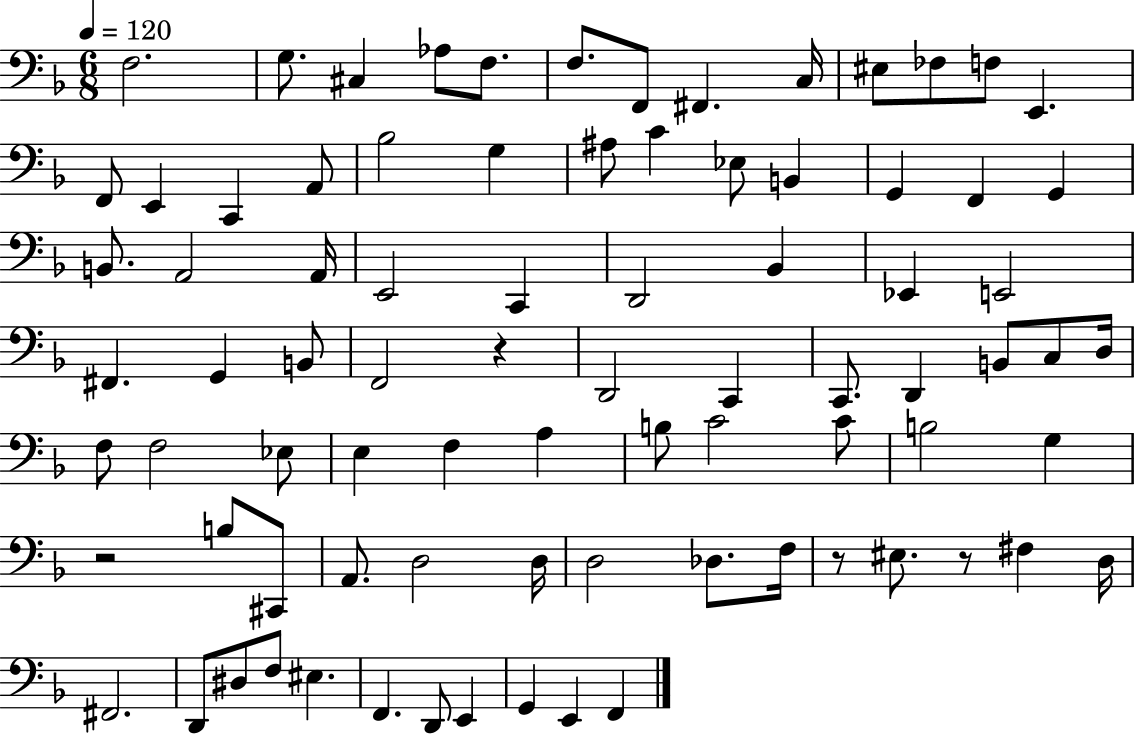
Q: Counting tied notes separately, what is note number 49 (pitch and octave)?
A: Eb3